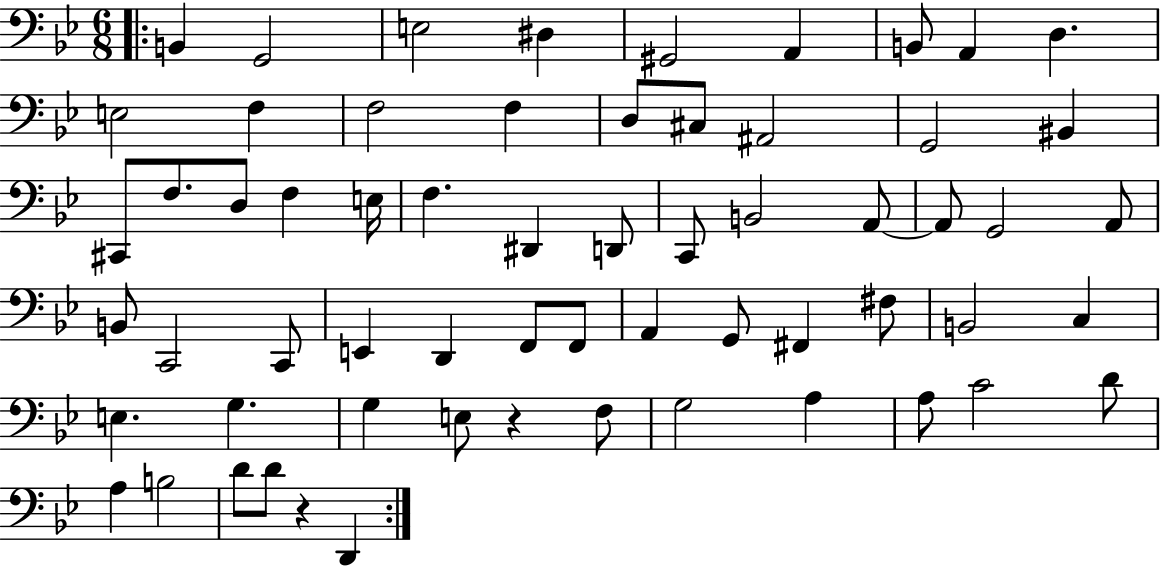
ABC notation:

X:1
T:
M:6/8
L:1/8
K:Bb clef=bass
|: =B,,2 G,,4 | =E,4 ^D,2 | ^G,,4 A,,2 | =B,, A,,2 D,3 |
=E,4 F,2 | F,4 F,2 | D, ^C, ^A,,4 | G,,4 ^B,,2 |
^C,, F,3/2 D, F,2 =E,/2 | F,3 ^D,,2 =D,, | C,, =B,,4 A,,- | A,, G,,4 A,, |
=B,, C,,4 C,, | =E,,2 D,,2 F,, F,, | A,,2 G,, ^F,,2 ^F, | =B,,4 C,2 |
=E,3 G,3 | G,2 =E, z2 F, | G,4 A,2 | A, C4 D |
A,2 =B,4 | D D z2 D,,2 :|